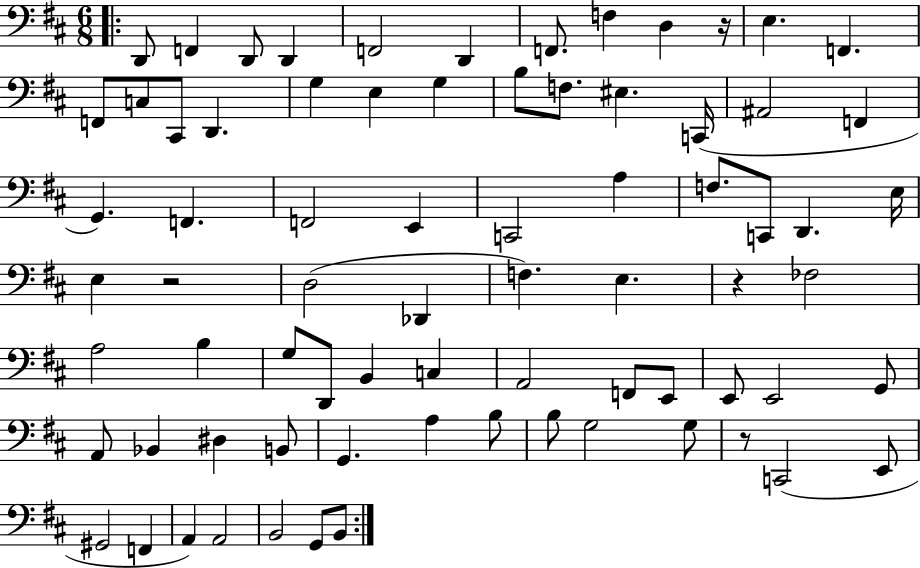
{
  \clef bass
  \numericTimeSignature
  \time 6/8
  \key d \major
  \repeat volta 2 { \bar ".|:" d,8 f,4 d,8 d,4 | f,2 d,4 | f,8. f4 d4 r16 | e4. f,4. | \break f,8 c8 cis,8 d,4. | g4 e4 g4 | b8 f8. eis4. c,16( | ais,2 f,4 | \break g,4.) f,4. | f,2 e,4 | c,2 a4 | f8. c,8 d,4. e16 | \break e4 r2 | d2( des,4 | f4.) e4. | r4 fes2 | \break a2 b4 | g8 d,8 b,4 c4 | a,2 f,8 e,8 | e,8 e,2 g,8 | \break a,8 bes,4 dis4 b,8 | g,4. a4 b8 | b8 g2 g8 | r8 c,2( e,8 | \break gis,2 f,4 | a,4) a,2 | b,2 g,8 b,8 | }
}